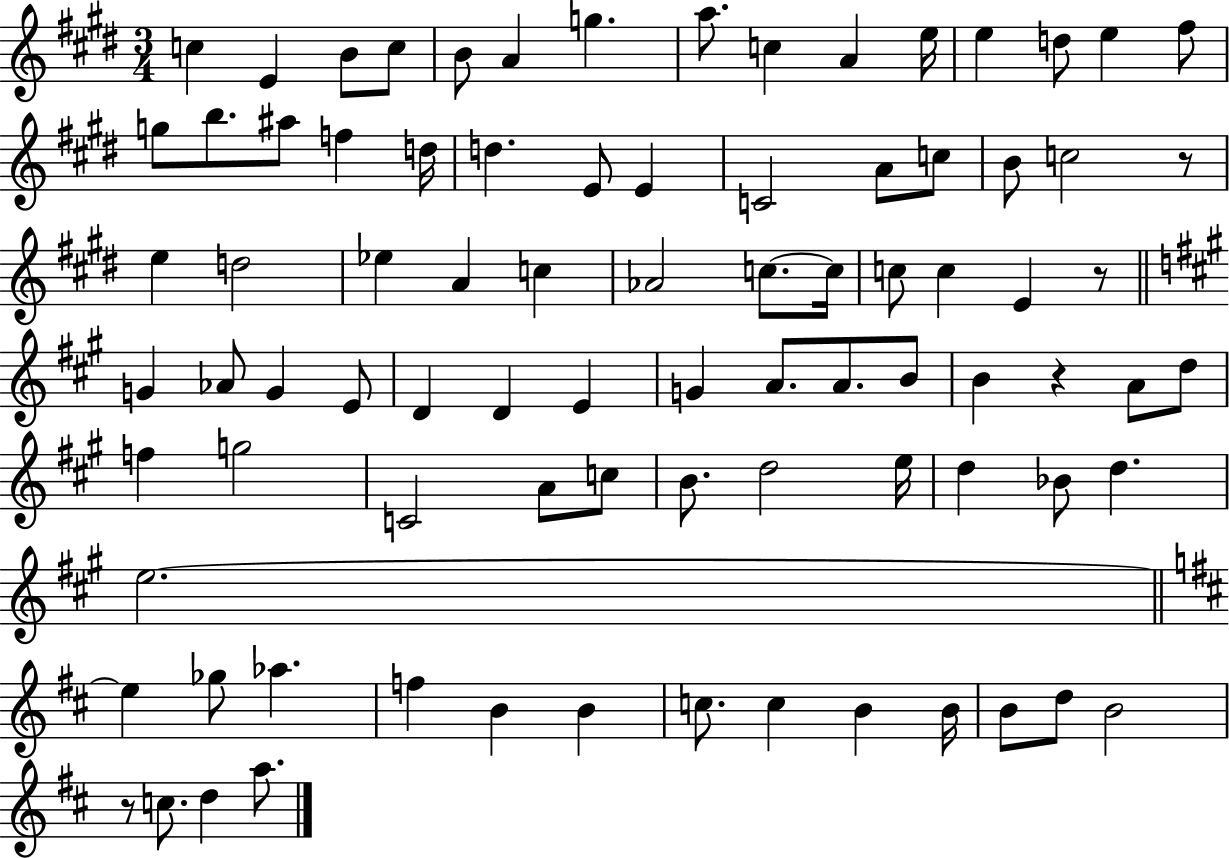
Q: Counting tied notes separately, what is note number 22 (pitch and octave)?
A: E4